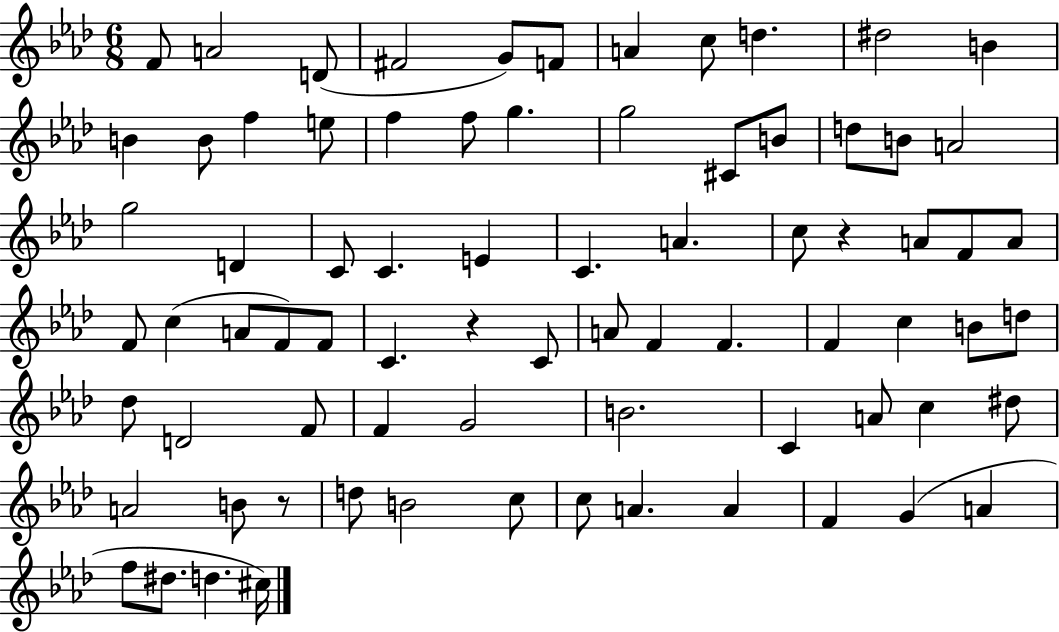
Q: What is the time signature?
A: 6/8